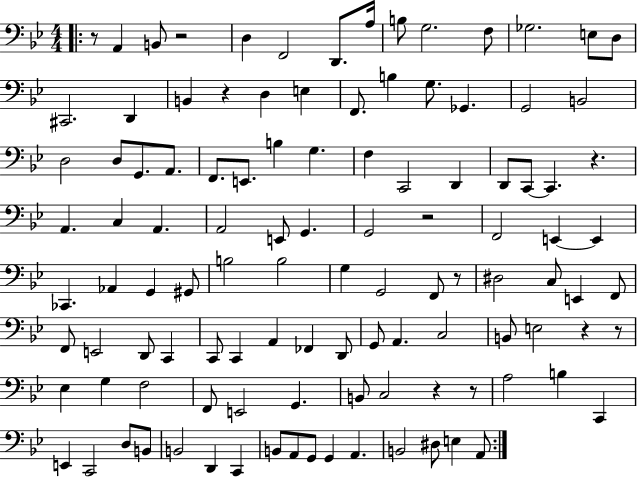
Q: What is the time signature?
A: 4/4